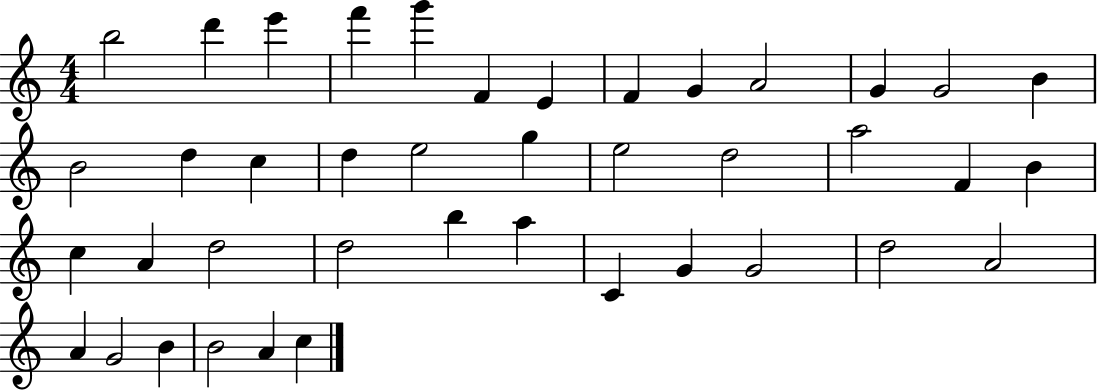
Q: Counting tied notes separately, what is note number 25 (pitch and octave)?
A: C5